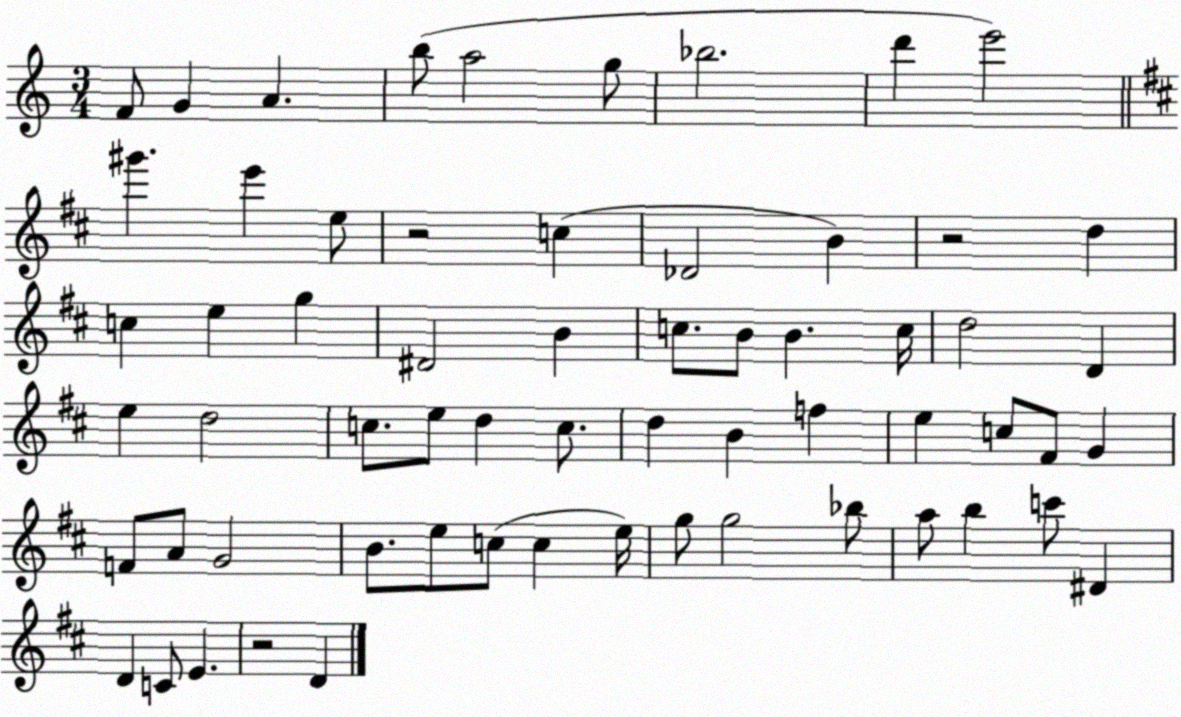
X:1
T:
M:3/4
L:1/8
K:C
F G2 A3 | (b a4 g | _b6 | d'2 e'4) ||
K:D
^g'3 e'2 e | z4 (=c2 | _D4 B2) | z4 d2 |
=c2 e2 g2 | ^D4 B2 | =c3/2 B B3 =c/2 | d4 D2 |
e2 d4 | =c3/2 e d2 =c3/2 | d2 B2 =f2 | e2 =c F G2 |
=F A G4 | B3/2 e (=c =c2 e/2) | g g4 _b | a b2 =c' ^D2 |
D2 =C E3 | z4 D2 |]